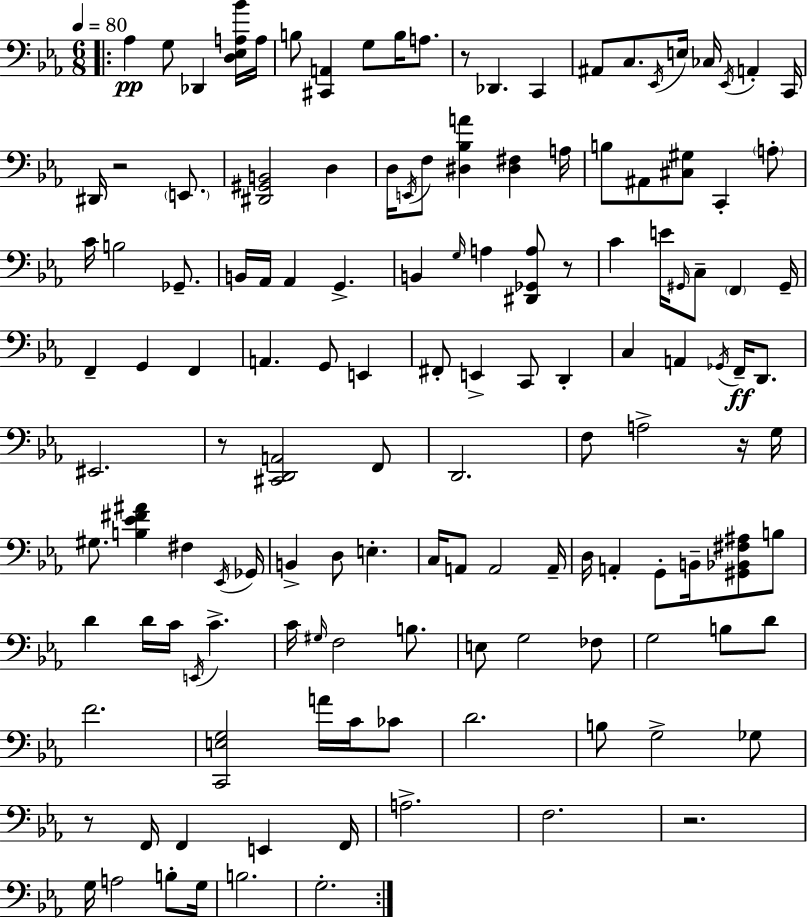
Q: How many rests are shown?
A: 7